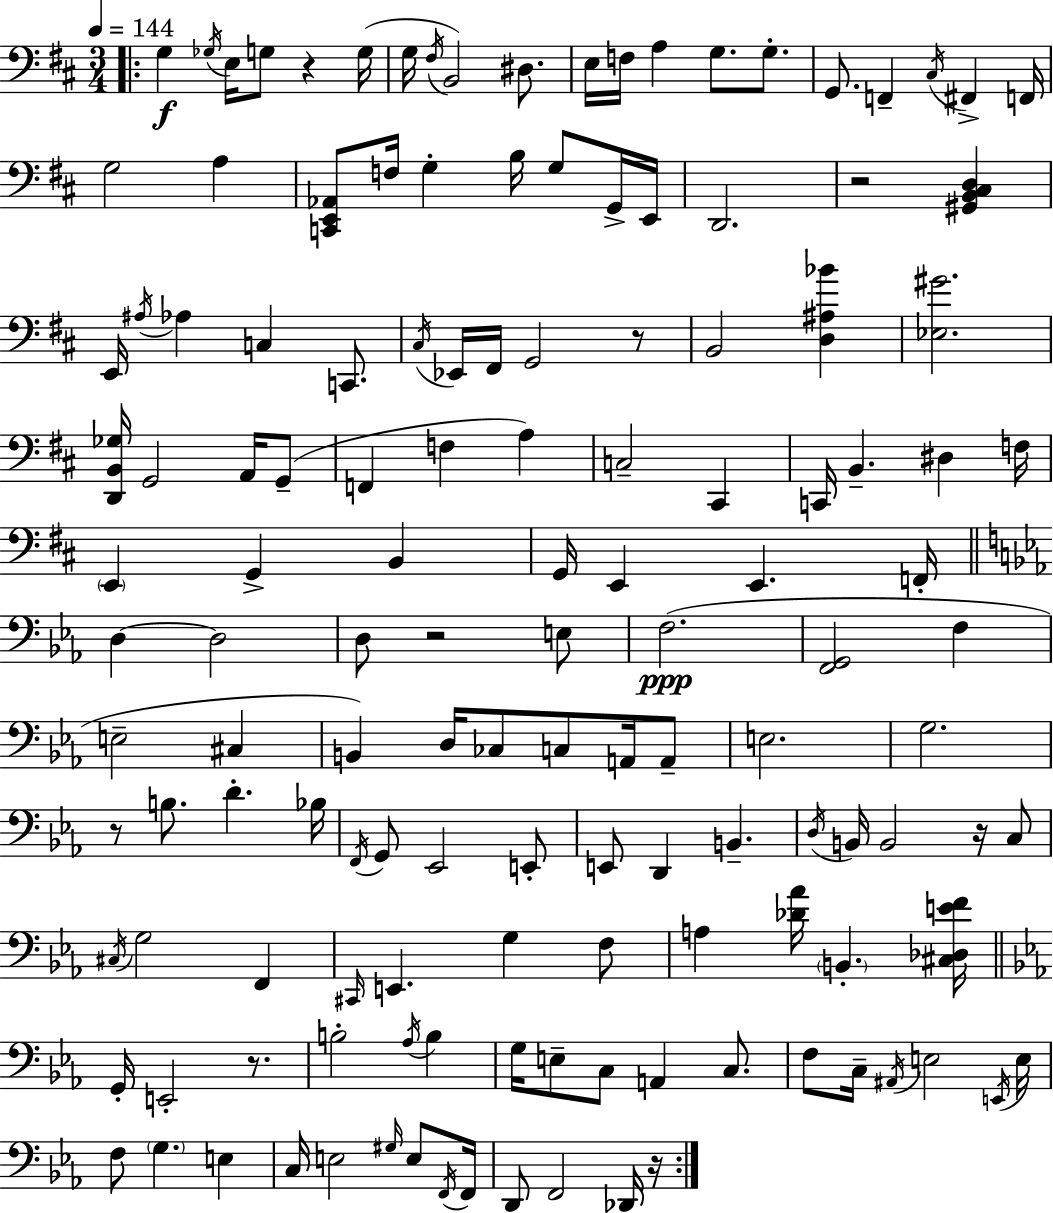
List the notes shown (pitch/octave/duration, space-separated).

G3/q {Gb3/s} E3/s G3/e R/q G3/s G3/s {F#3/s} B2/h D#3/e. E3/s F3/s A3/q G3/e. G3/e. G2/e. F2/q {C#3/s} F#2/q F2/s G3/h A3/q [C2,E2,Ab2]/e F3/s G3/q B3/s G3/e G2/s E2/s D2/h. R/h [G#2,B2,C#3,D3]/q E2/s {A#3/s} Ab3/q C3/q C2/e. {C#3/s} Eb2/s F#2/s G2/h R/e B2/h [D3,A#3,Bb4]/q [Eb3,G#4]/h. [D2,B2,Gb3]/s G2/h A2/s G2/e F2/q F3/q A3/q C3/h C#2/q C2/s B2/q. D#3/q F3/s E2/q G2/q B2/q G2/s E2/q E2/q. F2/s D3/q D3/h D3/e R/h E3/e F3/h. [F2,G2]/h F3/q E3/h C#3/q B2/q D3/s Cb3/e C3/e A2/s A2/e E3/h. G3/h. R/e B3/e. D4/q. Bb3/s {F2/s} G2/e Eb2/h E2/e E2/e D2/q B2/q. {D3/s} B2/s B2/h R/s C3/e {C#3/s} G3/h F2/q {C#2/s} E2/q. G3/q F3/e A3/q [Db4,Ab4]/s B2/q. [C#3,Db3,E4,F4]/s G2/s E2/h R/e. B3/h {Ab3/s} B3/q G3/s E3/e C3/e A2/q C3/e. F3/e C3/s {A#2/s} E3/h {E2/s} E3/s F3/e G3/q. E3/q C3/s E3/h {G#3/s} E3/e {F2/s} F2/s D2/e F2/h Db2/s R/s